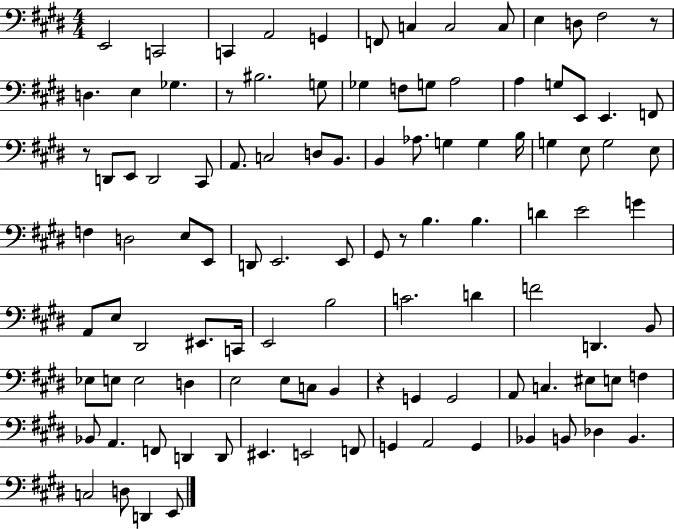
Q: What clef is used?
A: bass